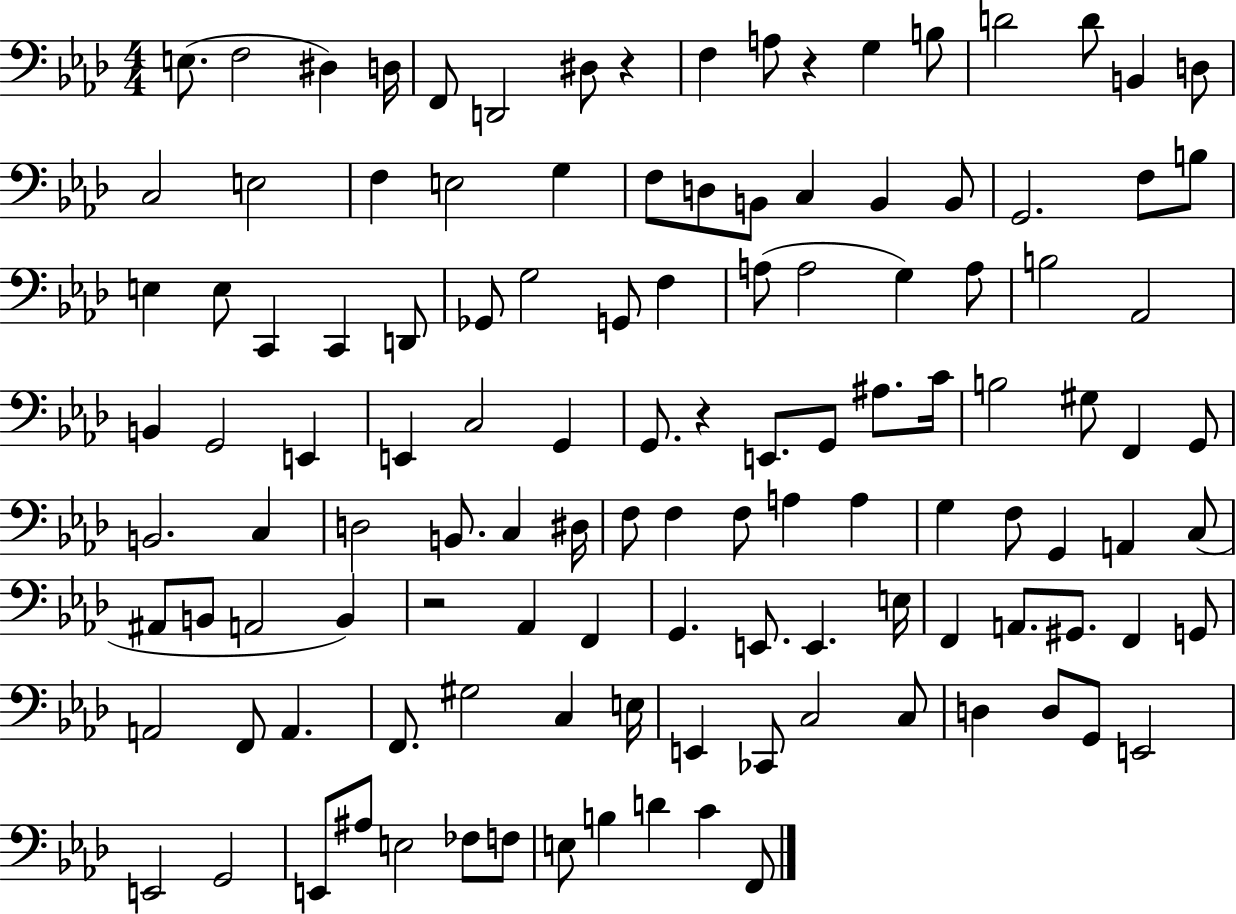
X:1
T:
M:4/4
L:1/8
K:Ab clef=bass
(=E,3/2 F,4 ^D,2) =D,/2 | F,, =D,,4 ^D, z2 | F,2 =A, z2 G,2 =B, | =D4 =D =B,,2 =D, |
C,4 =E,4 | F,2 =E,4 G,2 | F, =D, =B,, C,2 =B,,2 =B,, | G,,6 F, =B, |
=E,2 =E, C,,2 C,,2 =D,, | _G,, =G,4 =G,, F,2 | (=A, =A,4 G,2) =A, | =B,4 A,,4 |
=B,,2 G,,4 =E,,2 | =E,,2 C,4 G,,2 | G,,3/2 z2 =E,,3/2 G,, ^A,3/2 C/2 | =B,4 ^G, F,,2 =G,, |
=B,,6 C,2 | =D,4 =B,,3/2 C,2 ^D,/2 | F, F,2 F, =A,2 =A,2 | G,2 F, G,,2 =A,,2 (C, |
^A,, =B,, =A,,4 =B,,2) | z4 A,,2 F,,2 | G,,3 =E,,3/2 =E,,3 =E,/2 | F,,2 =A,,3/2 ^G,,3/2 F,,2 =G,, |
=A,,4 F,, =A,,3 | F,,3/2 ^G,4 C,2 =E,/2 | =E,,2 _C,, =C,4 =C, | =D,2 =D, G,, =E,,4 |
=E,,4 G,,4 | =E,, ^A, =E,4 _F, =F, | =E, =B,2 =D2 C2 F,, |]